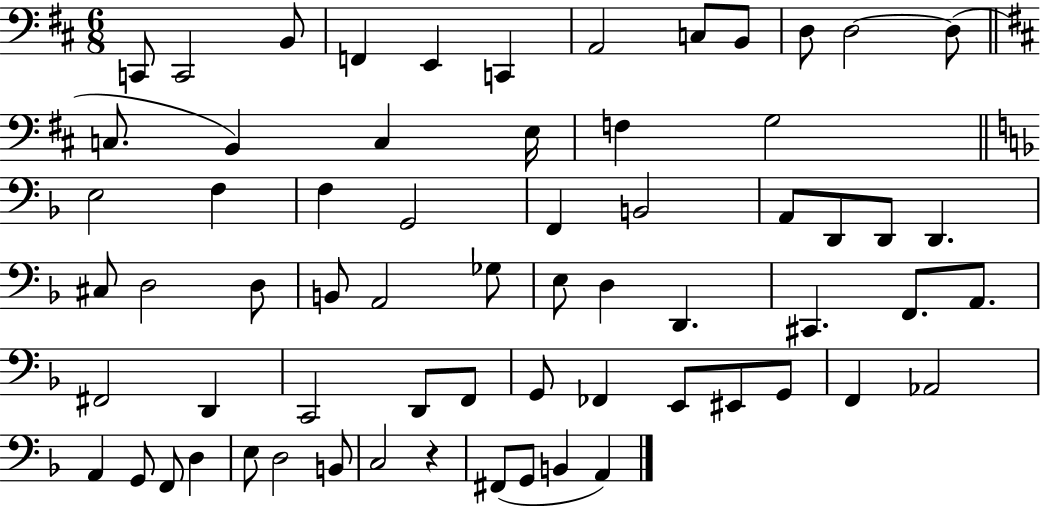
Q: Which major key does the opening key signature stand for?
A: D major